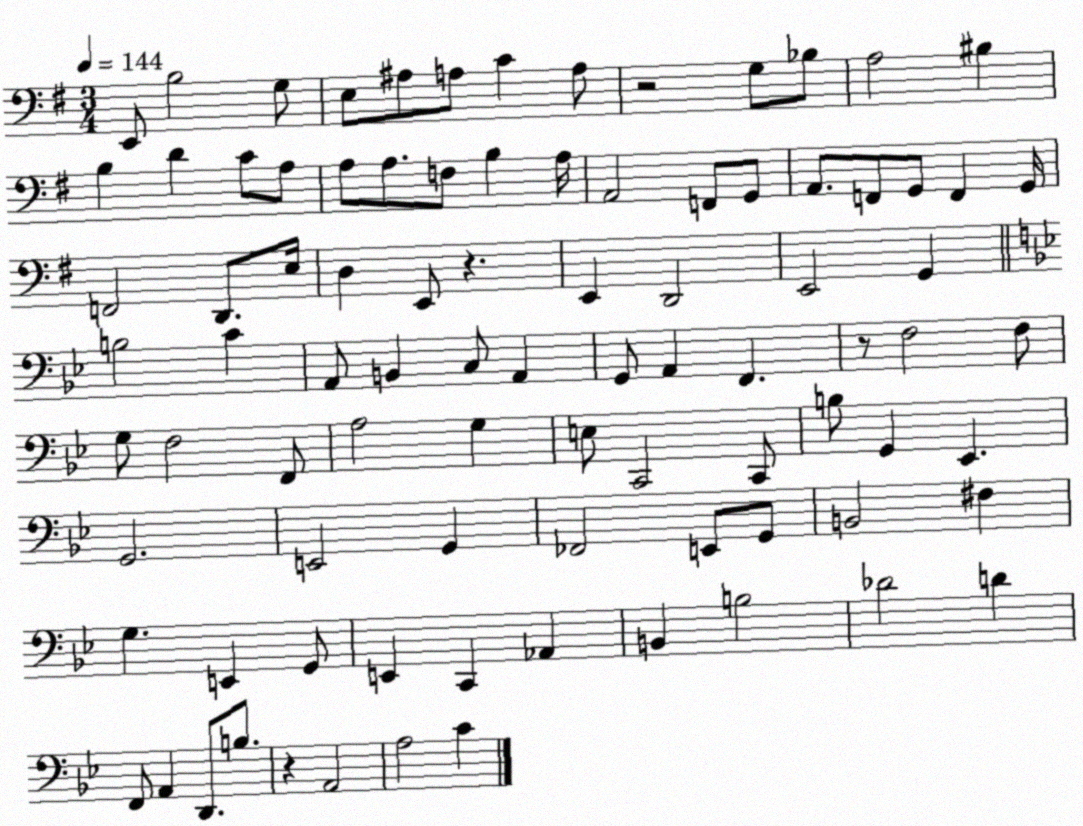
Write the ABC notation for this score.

X:1
T:
M:3/4
L:1/8
Q:1/4=144
K:G clef=bass
E,, B,4 G, | E, ^A, =A, C2 =A, | z4 G, _B, | A,4 ^B,2 |
B,2 D2 C A, | A, A,3/2 =F, B,2 A,/2 | A,,4 =F,, G,, | A,,3/2 =F,, G,, =F,,2 G,,/2 |
=F,,4 D,,3/2 E,/2 | D,2 E,, z3 | E,,2 D,,4 | E,,4 G,,2 ||
K:Bb clef=bass
=B,4 C2 | A,, =B,,2 C, A,,2 | G,, A,,2 F,,3 | z F,4 F, |
G, F,4 F,, | A,4 G,2 | =E, C,,4 C,, | =B, G,,2 E,,3 |
G,,6 | =E,,4 G,,2 | _F,,4 =E,, G,, | =B,,4 ^F,2 |
G,3 =E,,2 G,, | =E,,2 C,,2 _A,,2 | =B,,2 =B,4 | _D4 =D2 |
F,, A,,2 D,,3/2 =B,3/2 | z2 A,,4 | A,4 C2 |]